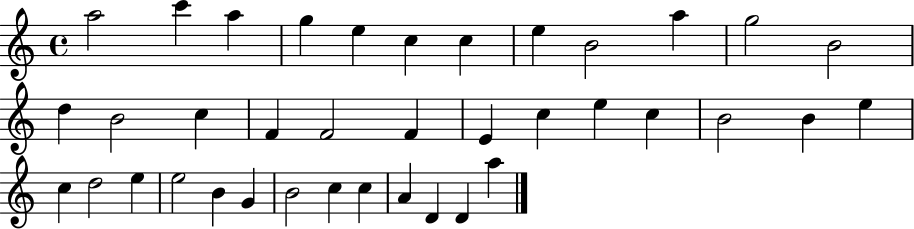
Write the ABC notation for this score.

X:1
T:
M:C
L:1/8
K:C
a4 c'2 a2 | g2 e2 c2 c2 | e2 B4 a2 | g4 B4 |
d2 B4 c2 | F2 F4 F2 | E2 c2 e2 c2 | B4 B2 e2 |
c2 d4 e2 | e4 B2 G2 | B4 c2 c2 | A2 D2 D2 a2 |]